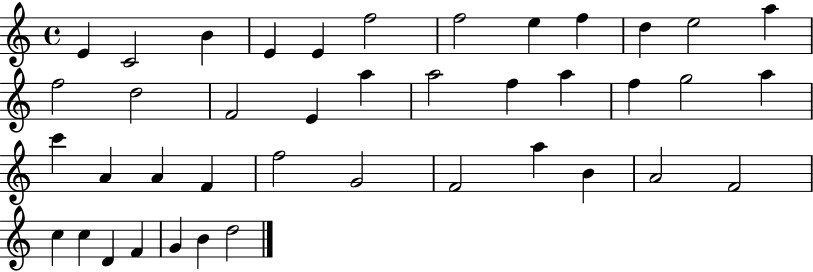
E4/q C4/h B4/q E4/q E4/q F5/h F5/h E5/q F5/q D5/q E5/h A5/q F5/h D5/h F4/h E4/q A5/q A5/h F5/q A5/q F5/q G5/h A5/q C6/q A4/q A4/q F4/q F5/h G4/h F4/h A5/q B4/q A4/h F4/h C5/q C5/q D4/q F4/q G4/q B4/q D5/h